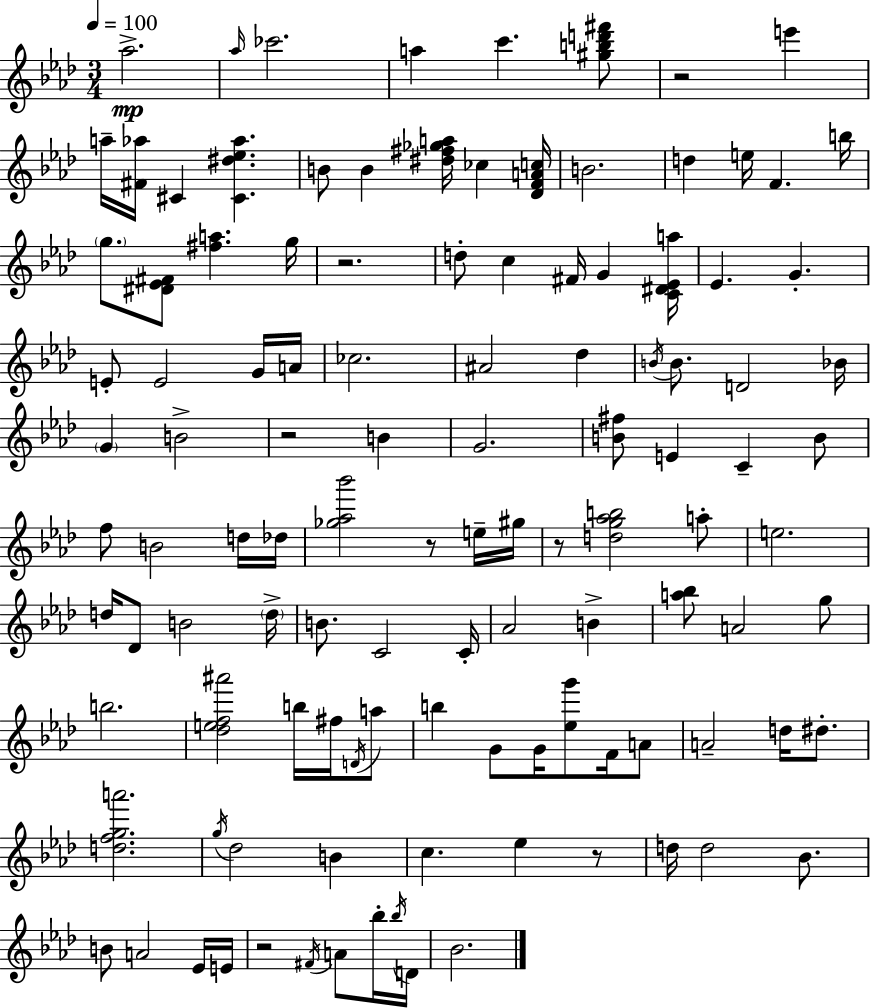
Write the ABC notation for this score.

X:1
T:
M:3/4
L:1/8
Q:1/4=100
K:Ab
!mp!!accent!a6 | {a/2} _c'6 | =a2 c'3 [^g=b=d'^f'] | z4 =e'2 |
!tenuto!=a/2 [^F_a]/2 ^C2 [^C^de_a]3 | =B =B2 [^d^f_g=a]/2 _c2 [_D=F=A=c]/2 | =B6 | =d2 =e/2 F3 =b/2 |
g3/2 [^DE^F] [^f=a]3 g/2 | z6 | .=d c2 ^F/2 G2 [C^DE=a]/2 | E3 .G3 |
.=E =E4 G/2 =A/2 | _c6 | ^A4 d2 | {/=B/2} =B3/2 =D4 _B/2 |
G2 !accent!=B4 | z4 =B2 | G6 | [=B^f] =E2 !tenuto!C2 =B |
f =B4 =d/2 _d/2 | [_gab']4 z !tenuto!=e/2 ^g/2 | z [=dga=b]4 .=a | =e6 |
=d/2 _D =B4 !accent!=d/2 | =B3/2 C4 .C/2 | A4 !accent!=B2 | [=ab] =A4 g |
=b6 | [d=ef^a']4 =b/2 ^f/2 {/=D/2} =a | =b2 G G/2 [eg'] F/2 =A | !tenuto!=A4 =d/2 .^d3/2 |
[=dfg=a']6 | {/g/2} d4 =B2 | c3 e2 z | =d/2 =d4 B3/2 |
=B =A4 E/2 =E/2 | z4 {/^F/2} =A .b/2 {/b/2} =D/2 | B6 |]